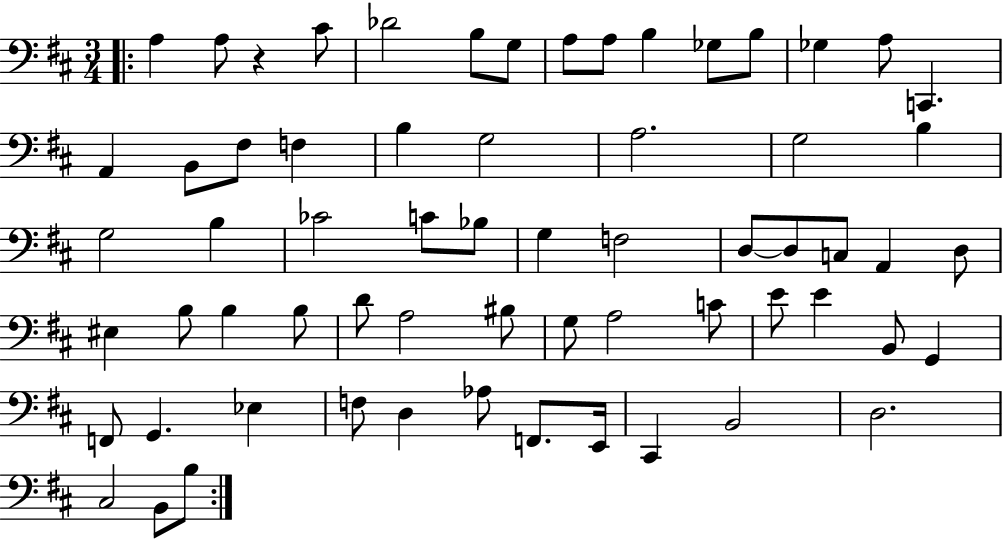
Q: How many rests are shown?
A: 1